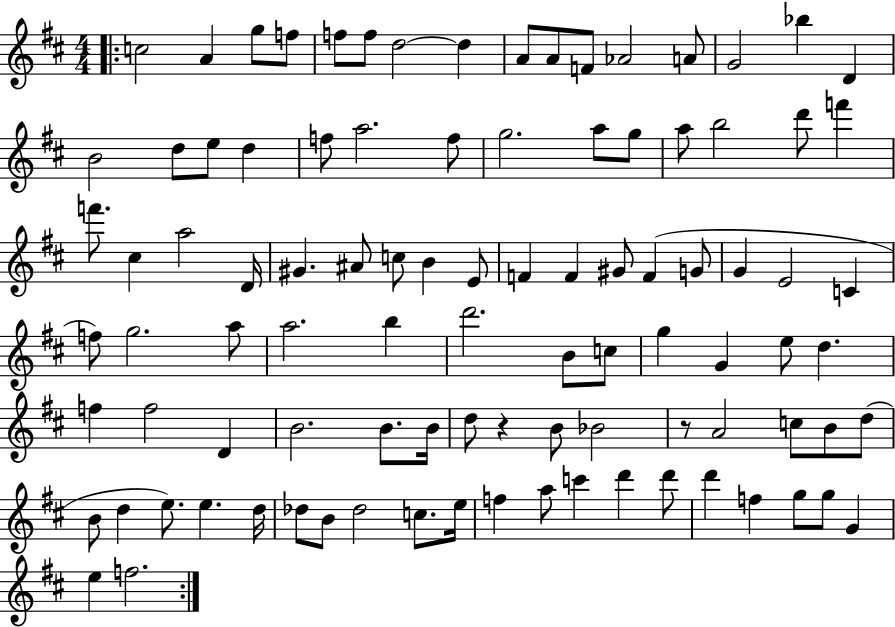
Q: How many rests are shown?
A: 2